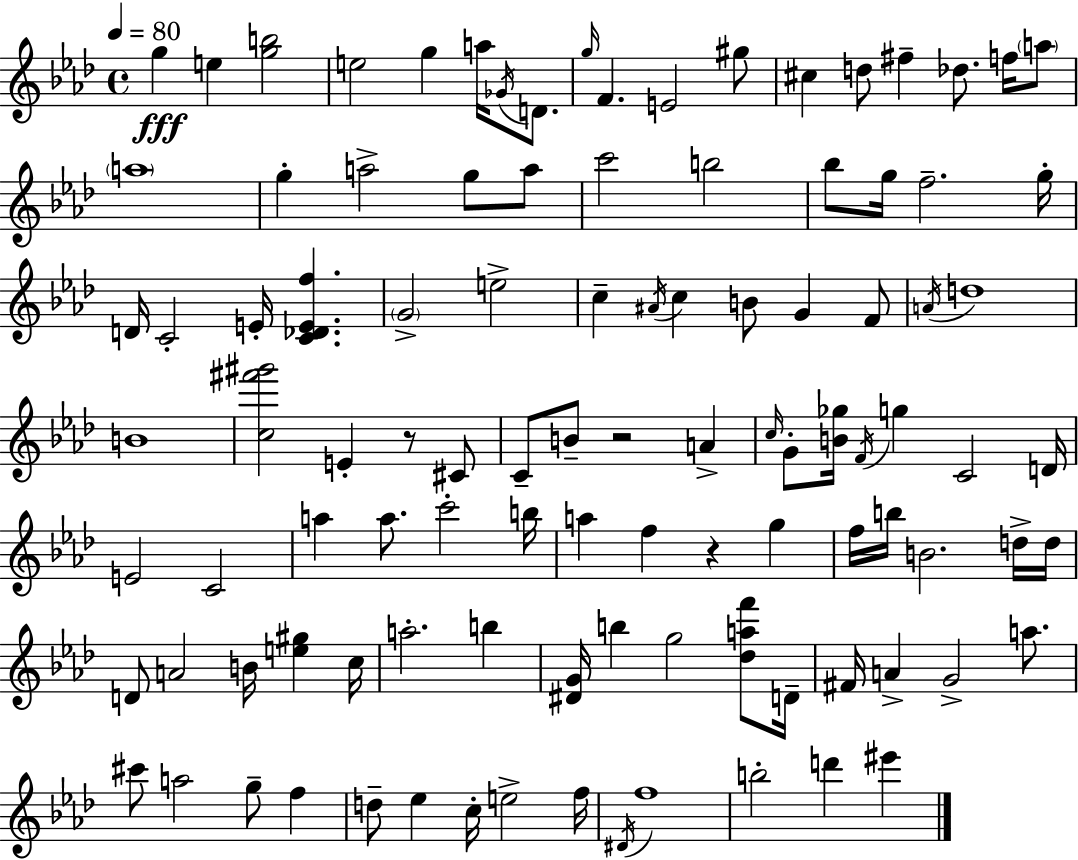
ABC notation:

X:1
T:
M:C
L:1/8
Q:1/4=80
K:Fm
!fff!g2 =e2 [g=b]4 | =e4 g2 =a/2 {/_G/2} =D3/2 | {g/2} F3 =E4 ^g | ^c2 =d !tenuto!^f2 _d3/2 =f/2 =a |
=a8 | .g2 !accent!=a4 g =a | c'4 =b4 | b g/2 !tenuto!f6 .g/2 |
=D/2 .C4 .=E/2 [C_D=Ef]3 | !accent!G4 !accent!=e4 | !tenuto!c2 {/^A/2} c2 =B G2 F | {/=A/2} =d8 |
=B8 | [c^f'^g']4 .=E2 z ^C | !tenuto!C !tenuto!=B z4 !accent!=A2 | {c/2} .G [=B_g]/2 {/F/2} =g2 C4 =D/2 |
=E4 C4 | =a2 =a3/2 .c'4 =b/2 | =a2 f2 z2 g2 | f/2 =b/2 =B6 !accent!=d/2 =d/2 |
=D =A4 =B/2 [=e^g]2 c/2 | .=a6 =b2 | [^DG]/2 =b2 g4 [_d=af'] !tenuto!=D/2 | ^F/2 !accent!=A2 !accent!G4 =a3/2 |
^c' =a4 !tenuto!g f2 | !tenuto!=d e2 .c/2 !accent!=e4 f/2 | {/^D/2} f8 | .=b4 =d'2 ^e'2 |]